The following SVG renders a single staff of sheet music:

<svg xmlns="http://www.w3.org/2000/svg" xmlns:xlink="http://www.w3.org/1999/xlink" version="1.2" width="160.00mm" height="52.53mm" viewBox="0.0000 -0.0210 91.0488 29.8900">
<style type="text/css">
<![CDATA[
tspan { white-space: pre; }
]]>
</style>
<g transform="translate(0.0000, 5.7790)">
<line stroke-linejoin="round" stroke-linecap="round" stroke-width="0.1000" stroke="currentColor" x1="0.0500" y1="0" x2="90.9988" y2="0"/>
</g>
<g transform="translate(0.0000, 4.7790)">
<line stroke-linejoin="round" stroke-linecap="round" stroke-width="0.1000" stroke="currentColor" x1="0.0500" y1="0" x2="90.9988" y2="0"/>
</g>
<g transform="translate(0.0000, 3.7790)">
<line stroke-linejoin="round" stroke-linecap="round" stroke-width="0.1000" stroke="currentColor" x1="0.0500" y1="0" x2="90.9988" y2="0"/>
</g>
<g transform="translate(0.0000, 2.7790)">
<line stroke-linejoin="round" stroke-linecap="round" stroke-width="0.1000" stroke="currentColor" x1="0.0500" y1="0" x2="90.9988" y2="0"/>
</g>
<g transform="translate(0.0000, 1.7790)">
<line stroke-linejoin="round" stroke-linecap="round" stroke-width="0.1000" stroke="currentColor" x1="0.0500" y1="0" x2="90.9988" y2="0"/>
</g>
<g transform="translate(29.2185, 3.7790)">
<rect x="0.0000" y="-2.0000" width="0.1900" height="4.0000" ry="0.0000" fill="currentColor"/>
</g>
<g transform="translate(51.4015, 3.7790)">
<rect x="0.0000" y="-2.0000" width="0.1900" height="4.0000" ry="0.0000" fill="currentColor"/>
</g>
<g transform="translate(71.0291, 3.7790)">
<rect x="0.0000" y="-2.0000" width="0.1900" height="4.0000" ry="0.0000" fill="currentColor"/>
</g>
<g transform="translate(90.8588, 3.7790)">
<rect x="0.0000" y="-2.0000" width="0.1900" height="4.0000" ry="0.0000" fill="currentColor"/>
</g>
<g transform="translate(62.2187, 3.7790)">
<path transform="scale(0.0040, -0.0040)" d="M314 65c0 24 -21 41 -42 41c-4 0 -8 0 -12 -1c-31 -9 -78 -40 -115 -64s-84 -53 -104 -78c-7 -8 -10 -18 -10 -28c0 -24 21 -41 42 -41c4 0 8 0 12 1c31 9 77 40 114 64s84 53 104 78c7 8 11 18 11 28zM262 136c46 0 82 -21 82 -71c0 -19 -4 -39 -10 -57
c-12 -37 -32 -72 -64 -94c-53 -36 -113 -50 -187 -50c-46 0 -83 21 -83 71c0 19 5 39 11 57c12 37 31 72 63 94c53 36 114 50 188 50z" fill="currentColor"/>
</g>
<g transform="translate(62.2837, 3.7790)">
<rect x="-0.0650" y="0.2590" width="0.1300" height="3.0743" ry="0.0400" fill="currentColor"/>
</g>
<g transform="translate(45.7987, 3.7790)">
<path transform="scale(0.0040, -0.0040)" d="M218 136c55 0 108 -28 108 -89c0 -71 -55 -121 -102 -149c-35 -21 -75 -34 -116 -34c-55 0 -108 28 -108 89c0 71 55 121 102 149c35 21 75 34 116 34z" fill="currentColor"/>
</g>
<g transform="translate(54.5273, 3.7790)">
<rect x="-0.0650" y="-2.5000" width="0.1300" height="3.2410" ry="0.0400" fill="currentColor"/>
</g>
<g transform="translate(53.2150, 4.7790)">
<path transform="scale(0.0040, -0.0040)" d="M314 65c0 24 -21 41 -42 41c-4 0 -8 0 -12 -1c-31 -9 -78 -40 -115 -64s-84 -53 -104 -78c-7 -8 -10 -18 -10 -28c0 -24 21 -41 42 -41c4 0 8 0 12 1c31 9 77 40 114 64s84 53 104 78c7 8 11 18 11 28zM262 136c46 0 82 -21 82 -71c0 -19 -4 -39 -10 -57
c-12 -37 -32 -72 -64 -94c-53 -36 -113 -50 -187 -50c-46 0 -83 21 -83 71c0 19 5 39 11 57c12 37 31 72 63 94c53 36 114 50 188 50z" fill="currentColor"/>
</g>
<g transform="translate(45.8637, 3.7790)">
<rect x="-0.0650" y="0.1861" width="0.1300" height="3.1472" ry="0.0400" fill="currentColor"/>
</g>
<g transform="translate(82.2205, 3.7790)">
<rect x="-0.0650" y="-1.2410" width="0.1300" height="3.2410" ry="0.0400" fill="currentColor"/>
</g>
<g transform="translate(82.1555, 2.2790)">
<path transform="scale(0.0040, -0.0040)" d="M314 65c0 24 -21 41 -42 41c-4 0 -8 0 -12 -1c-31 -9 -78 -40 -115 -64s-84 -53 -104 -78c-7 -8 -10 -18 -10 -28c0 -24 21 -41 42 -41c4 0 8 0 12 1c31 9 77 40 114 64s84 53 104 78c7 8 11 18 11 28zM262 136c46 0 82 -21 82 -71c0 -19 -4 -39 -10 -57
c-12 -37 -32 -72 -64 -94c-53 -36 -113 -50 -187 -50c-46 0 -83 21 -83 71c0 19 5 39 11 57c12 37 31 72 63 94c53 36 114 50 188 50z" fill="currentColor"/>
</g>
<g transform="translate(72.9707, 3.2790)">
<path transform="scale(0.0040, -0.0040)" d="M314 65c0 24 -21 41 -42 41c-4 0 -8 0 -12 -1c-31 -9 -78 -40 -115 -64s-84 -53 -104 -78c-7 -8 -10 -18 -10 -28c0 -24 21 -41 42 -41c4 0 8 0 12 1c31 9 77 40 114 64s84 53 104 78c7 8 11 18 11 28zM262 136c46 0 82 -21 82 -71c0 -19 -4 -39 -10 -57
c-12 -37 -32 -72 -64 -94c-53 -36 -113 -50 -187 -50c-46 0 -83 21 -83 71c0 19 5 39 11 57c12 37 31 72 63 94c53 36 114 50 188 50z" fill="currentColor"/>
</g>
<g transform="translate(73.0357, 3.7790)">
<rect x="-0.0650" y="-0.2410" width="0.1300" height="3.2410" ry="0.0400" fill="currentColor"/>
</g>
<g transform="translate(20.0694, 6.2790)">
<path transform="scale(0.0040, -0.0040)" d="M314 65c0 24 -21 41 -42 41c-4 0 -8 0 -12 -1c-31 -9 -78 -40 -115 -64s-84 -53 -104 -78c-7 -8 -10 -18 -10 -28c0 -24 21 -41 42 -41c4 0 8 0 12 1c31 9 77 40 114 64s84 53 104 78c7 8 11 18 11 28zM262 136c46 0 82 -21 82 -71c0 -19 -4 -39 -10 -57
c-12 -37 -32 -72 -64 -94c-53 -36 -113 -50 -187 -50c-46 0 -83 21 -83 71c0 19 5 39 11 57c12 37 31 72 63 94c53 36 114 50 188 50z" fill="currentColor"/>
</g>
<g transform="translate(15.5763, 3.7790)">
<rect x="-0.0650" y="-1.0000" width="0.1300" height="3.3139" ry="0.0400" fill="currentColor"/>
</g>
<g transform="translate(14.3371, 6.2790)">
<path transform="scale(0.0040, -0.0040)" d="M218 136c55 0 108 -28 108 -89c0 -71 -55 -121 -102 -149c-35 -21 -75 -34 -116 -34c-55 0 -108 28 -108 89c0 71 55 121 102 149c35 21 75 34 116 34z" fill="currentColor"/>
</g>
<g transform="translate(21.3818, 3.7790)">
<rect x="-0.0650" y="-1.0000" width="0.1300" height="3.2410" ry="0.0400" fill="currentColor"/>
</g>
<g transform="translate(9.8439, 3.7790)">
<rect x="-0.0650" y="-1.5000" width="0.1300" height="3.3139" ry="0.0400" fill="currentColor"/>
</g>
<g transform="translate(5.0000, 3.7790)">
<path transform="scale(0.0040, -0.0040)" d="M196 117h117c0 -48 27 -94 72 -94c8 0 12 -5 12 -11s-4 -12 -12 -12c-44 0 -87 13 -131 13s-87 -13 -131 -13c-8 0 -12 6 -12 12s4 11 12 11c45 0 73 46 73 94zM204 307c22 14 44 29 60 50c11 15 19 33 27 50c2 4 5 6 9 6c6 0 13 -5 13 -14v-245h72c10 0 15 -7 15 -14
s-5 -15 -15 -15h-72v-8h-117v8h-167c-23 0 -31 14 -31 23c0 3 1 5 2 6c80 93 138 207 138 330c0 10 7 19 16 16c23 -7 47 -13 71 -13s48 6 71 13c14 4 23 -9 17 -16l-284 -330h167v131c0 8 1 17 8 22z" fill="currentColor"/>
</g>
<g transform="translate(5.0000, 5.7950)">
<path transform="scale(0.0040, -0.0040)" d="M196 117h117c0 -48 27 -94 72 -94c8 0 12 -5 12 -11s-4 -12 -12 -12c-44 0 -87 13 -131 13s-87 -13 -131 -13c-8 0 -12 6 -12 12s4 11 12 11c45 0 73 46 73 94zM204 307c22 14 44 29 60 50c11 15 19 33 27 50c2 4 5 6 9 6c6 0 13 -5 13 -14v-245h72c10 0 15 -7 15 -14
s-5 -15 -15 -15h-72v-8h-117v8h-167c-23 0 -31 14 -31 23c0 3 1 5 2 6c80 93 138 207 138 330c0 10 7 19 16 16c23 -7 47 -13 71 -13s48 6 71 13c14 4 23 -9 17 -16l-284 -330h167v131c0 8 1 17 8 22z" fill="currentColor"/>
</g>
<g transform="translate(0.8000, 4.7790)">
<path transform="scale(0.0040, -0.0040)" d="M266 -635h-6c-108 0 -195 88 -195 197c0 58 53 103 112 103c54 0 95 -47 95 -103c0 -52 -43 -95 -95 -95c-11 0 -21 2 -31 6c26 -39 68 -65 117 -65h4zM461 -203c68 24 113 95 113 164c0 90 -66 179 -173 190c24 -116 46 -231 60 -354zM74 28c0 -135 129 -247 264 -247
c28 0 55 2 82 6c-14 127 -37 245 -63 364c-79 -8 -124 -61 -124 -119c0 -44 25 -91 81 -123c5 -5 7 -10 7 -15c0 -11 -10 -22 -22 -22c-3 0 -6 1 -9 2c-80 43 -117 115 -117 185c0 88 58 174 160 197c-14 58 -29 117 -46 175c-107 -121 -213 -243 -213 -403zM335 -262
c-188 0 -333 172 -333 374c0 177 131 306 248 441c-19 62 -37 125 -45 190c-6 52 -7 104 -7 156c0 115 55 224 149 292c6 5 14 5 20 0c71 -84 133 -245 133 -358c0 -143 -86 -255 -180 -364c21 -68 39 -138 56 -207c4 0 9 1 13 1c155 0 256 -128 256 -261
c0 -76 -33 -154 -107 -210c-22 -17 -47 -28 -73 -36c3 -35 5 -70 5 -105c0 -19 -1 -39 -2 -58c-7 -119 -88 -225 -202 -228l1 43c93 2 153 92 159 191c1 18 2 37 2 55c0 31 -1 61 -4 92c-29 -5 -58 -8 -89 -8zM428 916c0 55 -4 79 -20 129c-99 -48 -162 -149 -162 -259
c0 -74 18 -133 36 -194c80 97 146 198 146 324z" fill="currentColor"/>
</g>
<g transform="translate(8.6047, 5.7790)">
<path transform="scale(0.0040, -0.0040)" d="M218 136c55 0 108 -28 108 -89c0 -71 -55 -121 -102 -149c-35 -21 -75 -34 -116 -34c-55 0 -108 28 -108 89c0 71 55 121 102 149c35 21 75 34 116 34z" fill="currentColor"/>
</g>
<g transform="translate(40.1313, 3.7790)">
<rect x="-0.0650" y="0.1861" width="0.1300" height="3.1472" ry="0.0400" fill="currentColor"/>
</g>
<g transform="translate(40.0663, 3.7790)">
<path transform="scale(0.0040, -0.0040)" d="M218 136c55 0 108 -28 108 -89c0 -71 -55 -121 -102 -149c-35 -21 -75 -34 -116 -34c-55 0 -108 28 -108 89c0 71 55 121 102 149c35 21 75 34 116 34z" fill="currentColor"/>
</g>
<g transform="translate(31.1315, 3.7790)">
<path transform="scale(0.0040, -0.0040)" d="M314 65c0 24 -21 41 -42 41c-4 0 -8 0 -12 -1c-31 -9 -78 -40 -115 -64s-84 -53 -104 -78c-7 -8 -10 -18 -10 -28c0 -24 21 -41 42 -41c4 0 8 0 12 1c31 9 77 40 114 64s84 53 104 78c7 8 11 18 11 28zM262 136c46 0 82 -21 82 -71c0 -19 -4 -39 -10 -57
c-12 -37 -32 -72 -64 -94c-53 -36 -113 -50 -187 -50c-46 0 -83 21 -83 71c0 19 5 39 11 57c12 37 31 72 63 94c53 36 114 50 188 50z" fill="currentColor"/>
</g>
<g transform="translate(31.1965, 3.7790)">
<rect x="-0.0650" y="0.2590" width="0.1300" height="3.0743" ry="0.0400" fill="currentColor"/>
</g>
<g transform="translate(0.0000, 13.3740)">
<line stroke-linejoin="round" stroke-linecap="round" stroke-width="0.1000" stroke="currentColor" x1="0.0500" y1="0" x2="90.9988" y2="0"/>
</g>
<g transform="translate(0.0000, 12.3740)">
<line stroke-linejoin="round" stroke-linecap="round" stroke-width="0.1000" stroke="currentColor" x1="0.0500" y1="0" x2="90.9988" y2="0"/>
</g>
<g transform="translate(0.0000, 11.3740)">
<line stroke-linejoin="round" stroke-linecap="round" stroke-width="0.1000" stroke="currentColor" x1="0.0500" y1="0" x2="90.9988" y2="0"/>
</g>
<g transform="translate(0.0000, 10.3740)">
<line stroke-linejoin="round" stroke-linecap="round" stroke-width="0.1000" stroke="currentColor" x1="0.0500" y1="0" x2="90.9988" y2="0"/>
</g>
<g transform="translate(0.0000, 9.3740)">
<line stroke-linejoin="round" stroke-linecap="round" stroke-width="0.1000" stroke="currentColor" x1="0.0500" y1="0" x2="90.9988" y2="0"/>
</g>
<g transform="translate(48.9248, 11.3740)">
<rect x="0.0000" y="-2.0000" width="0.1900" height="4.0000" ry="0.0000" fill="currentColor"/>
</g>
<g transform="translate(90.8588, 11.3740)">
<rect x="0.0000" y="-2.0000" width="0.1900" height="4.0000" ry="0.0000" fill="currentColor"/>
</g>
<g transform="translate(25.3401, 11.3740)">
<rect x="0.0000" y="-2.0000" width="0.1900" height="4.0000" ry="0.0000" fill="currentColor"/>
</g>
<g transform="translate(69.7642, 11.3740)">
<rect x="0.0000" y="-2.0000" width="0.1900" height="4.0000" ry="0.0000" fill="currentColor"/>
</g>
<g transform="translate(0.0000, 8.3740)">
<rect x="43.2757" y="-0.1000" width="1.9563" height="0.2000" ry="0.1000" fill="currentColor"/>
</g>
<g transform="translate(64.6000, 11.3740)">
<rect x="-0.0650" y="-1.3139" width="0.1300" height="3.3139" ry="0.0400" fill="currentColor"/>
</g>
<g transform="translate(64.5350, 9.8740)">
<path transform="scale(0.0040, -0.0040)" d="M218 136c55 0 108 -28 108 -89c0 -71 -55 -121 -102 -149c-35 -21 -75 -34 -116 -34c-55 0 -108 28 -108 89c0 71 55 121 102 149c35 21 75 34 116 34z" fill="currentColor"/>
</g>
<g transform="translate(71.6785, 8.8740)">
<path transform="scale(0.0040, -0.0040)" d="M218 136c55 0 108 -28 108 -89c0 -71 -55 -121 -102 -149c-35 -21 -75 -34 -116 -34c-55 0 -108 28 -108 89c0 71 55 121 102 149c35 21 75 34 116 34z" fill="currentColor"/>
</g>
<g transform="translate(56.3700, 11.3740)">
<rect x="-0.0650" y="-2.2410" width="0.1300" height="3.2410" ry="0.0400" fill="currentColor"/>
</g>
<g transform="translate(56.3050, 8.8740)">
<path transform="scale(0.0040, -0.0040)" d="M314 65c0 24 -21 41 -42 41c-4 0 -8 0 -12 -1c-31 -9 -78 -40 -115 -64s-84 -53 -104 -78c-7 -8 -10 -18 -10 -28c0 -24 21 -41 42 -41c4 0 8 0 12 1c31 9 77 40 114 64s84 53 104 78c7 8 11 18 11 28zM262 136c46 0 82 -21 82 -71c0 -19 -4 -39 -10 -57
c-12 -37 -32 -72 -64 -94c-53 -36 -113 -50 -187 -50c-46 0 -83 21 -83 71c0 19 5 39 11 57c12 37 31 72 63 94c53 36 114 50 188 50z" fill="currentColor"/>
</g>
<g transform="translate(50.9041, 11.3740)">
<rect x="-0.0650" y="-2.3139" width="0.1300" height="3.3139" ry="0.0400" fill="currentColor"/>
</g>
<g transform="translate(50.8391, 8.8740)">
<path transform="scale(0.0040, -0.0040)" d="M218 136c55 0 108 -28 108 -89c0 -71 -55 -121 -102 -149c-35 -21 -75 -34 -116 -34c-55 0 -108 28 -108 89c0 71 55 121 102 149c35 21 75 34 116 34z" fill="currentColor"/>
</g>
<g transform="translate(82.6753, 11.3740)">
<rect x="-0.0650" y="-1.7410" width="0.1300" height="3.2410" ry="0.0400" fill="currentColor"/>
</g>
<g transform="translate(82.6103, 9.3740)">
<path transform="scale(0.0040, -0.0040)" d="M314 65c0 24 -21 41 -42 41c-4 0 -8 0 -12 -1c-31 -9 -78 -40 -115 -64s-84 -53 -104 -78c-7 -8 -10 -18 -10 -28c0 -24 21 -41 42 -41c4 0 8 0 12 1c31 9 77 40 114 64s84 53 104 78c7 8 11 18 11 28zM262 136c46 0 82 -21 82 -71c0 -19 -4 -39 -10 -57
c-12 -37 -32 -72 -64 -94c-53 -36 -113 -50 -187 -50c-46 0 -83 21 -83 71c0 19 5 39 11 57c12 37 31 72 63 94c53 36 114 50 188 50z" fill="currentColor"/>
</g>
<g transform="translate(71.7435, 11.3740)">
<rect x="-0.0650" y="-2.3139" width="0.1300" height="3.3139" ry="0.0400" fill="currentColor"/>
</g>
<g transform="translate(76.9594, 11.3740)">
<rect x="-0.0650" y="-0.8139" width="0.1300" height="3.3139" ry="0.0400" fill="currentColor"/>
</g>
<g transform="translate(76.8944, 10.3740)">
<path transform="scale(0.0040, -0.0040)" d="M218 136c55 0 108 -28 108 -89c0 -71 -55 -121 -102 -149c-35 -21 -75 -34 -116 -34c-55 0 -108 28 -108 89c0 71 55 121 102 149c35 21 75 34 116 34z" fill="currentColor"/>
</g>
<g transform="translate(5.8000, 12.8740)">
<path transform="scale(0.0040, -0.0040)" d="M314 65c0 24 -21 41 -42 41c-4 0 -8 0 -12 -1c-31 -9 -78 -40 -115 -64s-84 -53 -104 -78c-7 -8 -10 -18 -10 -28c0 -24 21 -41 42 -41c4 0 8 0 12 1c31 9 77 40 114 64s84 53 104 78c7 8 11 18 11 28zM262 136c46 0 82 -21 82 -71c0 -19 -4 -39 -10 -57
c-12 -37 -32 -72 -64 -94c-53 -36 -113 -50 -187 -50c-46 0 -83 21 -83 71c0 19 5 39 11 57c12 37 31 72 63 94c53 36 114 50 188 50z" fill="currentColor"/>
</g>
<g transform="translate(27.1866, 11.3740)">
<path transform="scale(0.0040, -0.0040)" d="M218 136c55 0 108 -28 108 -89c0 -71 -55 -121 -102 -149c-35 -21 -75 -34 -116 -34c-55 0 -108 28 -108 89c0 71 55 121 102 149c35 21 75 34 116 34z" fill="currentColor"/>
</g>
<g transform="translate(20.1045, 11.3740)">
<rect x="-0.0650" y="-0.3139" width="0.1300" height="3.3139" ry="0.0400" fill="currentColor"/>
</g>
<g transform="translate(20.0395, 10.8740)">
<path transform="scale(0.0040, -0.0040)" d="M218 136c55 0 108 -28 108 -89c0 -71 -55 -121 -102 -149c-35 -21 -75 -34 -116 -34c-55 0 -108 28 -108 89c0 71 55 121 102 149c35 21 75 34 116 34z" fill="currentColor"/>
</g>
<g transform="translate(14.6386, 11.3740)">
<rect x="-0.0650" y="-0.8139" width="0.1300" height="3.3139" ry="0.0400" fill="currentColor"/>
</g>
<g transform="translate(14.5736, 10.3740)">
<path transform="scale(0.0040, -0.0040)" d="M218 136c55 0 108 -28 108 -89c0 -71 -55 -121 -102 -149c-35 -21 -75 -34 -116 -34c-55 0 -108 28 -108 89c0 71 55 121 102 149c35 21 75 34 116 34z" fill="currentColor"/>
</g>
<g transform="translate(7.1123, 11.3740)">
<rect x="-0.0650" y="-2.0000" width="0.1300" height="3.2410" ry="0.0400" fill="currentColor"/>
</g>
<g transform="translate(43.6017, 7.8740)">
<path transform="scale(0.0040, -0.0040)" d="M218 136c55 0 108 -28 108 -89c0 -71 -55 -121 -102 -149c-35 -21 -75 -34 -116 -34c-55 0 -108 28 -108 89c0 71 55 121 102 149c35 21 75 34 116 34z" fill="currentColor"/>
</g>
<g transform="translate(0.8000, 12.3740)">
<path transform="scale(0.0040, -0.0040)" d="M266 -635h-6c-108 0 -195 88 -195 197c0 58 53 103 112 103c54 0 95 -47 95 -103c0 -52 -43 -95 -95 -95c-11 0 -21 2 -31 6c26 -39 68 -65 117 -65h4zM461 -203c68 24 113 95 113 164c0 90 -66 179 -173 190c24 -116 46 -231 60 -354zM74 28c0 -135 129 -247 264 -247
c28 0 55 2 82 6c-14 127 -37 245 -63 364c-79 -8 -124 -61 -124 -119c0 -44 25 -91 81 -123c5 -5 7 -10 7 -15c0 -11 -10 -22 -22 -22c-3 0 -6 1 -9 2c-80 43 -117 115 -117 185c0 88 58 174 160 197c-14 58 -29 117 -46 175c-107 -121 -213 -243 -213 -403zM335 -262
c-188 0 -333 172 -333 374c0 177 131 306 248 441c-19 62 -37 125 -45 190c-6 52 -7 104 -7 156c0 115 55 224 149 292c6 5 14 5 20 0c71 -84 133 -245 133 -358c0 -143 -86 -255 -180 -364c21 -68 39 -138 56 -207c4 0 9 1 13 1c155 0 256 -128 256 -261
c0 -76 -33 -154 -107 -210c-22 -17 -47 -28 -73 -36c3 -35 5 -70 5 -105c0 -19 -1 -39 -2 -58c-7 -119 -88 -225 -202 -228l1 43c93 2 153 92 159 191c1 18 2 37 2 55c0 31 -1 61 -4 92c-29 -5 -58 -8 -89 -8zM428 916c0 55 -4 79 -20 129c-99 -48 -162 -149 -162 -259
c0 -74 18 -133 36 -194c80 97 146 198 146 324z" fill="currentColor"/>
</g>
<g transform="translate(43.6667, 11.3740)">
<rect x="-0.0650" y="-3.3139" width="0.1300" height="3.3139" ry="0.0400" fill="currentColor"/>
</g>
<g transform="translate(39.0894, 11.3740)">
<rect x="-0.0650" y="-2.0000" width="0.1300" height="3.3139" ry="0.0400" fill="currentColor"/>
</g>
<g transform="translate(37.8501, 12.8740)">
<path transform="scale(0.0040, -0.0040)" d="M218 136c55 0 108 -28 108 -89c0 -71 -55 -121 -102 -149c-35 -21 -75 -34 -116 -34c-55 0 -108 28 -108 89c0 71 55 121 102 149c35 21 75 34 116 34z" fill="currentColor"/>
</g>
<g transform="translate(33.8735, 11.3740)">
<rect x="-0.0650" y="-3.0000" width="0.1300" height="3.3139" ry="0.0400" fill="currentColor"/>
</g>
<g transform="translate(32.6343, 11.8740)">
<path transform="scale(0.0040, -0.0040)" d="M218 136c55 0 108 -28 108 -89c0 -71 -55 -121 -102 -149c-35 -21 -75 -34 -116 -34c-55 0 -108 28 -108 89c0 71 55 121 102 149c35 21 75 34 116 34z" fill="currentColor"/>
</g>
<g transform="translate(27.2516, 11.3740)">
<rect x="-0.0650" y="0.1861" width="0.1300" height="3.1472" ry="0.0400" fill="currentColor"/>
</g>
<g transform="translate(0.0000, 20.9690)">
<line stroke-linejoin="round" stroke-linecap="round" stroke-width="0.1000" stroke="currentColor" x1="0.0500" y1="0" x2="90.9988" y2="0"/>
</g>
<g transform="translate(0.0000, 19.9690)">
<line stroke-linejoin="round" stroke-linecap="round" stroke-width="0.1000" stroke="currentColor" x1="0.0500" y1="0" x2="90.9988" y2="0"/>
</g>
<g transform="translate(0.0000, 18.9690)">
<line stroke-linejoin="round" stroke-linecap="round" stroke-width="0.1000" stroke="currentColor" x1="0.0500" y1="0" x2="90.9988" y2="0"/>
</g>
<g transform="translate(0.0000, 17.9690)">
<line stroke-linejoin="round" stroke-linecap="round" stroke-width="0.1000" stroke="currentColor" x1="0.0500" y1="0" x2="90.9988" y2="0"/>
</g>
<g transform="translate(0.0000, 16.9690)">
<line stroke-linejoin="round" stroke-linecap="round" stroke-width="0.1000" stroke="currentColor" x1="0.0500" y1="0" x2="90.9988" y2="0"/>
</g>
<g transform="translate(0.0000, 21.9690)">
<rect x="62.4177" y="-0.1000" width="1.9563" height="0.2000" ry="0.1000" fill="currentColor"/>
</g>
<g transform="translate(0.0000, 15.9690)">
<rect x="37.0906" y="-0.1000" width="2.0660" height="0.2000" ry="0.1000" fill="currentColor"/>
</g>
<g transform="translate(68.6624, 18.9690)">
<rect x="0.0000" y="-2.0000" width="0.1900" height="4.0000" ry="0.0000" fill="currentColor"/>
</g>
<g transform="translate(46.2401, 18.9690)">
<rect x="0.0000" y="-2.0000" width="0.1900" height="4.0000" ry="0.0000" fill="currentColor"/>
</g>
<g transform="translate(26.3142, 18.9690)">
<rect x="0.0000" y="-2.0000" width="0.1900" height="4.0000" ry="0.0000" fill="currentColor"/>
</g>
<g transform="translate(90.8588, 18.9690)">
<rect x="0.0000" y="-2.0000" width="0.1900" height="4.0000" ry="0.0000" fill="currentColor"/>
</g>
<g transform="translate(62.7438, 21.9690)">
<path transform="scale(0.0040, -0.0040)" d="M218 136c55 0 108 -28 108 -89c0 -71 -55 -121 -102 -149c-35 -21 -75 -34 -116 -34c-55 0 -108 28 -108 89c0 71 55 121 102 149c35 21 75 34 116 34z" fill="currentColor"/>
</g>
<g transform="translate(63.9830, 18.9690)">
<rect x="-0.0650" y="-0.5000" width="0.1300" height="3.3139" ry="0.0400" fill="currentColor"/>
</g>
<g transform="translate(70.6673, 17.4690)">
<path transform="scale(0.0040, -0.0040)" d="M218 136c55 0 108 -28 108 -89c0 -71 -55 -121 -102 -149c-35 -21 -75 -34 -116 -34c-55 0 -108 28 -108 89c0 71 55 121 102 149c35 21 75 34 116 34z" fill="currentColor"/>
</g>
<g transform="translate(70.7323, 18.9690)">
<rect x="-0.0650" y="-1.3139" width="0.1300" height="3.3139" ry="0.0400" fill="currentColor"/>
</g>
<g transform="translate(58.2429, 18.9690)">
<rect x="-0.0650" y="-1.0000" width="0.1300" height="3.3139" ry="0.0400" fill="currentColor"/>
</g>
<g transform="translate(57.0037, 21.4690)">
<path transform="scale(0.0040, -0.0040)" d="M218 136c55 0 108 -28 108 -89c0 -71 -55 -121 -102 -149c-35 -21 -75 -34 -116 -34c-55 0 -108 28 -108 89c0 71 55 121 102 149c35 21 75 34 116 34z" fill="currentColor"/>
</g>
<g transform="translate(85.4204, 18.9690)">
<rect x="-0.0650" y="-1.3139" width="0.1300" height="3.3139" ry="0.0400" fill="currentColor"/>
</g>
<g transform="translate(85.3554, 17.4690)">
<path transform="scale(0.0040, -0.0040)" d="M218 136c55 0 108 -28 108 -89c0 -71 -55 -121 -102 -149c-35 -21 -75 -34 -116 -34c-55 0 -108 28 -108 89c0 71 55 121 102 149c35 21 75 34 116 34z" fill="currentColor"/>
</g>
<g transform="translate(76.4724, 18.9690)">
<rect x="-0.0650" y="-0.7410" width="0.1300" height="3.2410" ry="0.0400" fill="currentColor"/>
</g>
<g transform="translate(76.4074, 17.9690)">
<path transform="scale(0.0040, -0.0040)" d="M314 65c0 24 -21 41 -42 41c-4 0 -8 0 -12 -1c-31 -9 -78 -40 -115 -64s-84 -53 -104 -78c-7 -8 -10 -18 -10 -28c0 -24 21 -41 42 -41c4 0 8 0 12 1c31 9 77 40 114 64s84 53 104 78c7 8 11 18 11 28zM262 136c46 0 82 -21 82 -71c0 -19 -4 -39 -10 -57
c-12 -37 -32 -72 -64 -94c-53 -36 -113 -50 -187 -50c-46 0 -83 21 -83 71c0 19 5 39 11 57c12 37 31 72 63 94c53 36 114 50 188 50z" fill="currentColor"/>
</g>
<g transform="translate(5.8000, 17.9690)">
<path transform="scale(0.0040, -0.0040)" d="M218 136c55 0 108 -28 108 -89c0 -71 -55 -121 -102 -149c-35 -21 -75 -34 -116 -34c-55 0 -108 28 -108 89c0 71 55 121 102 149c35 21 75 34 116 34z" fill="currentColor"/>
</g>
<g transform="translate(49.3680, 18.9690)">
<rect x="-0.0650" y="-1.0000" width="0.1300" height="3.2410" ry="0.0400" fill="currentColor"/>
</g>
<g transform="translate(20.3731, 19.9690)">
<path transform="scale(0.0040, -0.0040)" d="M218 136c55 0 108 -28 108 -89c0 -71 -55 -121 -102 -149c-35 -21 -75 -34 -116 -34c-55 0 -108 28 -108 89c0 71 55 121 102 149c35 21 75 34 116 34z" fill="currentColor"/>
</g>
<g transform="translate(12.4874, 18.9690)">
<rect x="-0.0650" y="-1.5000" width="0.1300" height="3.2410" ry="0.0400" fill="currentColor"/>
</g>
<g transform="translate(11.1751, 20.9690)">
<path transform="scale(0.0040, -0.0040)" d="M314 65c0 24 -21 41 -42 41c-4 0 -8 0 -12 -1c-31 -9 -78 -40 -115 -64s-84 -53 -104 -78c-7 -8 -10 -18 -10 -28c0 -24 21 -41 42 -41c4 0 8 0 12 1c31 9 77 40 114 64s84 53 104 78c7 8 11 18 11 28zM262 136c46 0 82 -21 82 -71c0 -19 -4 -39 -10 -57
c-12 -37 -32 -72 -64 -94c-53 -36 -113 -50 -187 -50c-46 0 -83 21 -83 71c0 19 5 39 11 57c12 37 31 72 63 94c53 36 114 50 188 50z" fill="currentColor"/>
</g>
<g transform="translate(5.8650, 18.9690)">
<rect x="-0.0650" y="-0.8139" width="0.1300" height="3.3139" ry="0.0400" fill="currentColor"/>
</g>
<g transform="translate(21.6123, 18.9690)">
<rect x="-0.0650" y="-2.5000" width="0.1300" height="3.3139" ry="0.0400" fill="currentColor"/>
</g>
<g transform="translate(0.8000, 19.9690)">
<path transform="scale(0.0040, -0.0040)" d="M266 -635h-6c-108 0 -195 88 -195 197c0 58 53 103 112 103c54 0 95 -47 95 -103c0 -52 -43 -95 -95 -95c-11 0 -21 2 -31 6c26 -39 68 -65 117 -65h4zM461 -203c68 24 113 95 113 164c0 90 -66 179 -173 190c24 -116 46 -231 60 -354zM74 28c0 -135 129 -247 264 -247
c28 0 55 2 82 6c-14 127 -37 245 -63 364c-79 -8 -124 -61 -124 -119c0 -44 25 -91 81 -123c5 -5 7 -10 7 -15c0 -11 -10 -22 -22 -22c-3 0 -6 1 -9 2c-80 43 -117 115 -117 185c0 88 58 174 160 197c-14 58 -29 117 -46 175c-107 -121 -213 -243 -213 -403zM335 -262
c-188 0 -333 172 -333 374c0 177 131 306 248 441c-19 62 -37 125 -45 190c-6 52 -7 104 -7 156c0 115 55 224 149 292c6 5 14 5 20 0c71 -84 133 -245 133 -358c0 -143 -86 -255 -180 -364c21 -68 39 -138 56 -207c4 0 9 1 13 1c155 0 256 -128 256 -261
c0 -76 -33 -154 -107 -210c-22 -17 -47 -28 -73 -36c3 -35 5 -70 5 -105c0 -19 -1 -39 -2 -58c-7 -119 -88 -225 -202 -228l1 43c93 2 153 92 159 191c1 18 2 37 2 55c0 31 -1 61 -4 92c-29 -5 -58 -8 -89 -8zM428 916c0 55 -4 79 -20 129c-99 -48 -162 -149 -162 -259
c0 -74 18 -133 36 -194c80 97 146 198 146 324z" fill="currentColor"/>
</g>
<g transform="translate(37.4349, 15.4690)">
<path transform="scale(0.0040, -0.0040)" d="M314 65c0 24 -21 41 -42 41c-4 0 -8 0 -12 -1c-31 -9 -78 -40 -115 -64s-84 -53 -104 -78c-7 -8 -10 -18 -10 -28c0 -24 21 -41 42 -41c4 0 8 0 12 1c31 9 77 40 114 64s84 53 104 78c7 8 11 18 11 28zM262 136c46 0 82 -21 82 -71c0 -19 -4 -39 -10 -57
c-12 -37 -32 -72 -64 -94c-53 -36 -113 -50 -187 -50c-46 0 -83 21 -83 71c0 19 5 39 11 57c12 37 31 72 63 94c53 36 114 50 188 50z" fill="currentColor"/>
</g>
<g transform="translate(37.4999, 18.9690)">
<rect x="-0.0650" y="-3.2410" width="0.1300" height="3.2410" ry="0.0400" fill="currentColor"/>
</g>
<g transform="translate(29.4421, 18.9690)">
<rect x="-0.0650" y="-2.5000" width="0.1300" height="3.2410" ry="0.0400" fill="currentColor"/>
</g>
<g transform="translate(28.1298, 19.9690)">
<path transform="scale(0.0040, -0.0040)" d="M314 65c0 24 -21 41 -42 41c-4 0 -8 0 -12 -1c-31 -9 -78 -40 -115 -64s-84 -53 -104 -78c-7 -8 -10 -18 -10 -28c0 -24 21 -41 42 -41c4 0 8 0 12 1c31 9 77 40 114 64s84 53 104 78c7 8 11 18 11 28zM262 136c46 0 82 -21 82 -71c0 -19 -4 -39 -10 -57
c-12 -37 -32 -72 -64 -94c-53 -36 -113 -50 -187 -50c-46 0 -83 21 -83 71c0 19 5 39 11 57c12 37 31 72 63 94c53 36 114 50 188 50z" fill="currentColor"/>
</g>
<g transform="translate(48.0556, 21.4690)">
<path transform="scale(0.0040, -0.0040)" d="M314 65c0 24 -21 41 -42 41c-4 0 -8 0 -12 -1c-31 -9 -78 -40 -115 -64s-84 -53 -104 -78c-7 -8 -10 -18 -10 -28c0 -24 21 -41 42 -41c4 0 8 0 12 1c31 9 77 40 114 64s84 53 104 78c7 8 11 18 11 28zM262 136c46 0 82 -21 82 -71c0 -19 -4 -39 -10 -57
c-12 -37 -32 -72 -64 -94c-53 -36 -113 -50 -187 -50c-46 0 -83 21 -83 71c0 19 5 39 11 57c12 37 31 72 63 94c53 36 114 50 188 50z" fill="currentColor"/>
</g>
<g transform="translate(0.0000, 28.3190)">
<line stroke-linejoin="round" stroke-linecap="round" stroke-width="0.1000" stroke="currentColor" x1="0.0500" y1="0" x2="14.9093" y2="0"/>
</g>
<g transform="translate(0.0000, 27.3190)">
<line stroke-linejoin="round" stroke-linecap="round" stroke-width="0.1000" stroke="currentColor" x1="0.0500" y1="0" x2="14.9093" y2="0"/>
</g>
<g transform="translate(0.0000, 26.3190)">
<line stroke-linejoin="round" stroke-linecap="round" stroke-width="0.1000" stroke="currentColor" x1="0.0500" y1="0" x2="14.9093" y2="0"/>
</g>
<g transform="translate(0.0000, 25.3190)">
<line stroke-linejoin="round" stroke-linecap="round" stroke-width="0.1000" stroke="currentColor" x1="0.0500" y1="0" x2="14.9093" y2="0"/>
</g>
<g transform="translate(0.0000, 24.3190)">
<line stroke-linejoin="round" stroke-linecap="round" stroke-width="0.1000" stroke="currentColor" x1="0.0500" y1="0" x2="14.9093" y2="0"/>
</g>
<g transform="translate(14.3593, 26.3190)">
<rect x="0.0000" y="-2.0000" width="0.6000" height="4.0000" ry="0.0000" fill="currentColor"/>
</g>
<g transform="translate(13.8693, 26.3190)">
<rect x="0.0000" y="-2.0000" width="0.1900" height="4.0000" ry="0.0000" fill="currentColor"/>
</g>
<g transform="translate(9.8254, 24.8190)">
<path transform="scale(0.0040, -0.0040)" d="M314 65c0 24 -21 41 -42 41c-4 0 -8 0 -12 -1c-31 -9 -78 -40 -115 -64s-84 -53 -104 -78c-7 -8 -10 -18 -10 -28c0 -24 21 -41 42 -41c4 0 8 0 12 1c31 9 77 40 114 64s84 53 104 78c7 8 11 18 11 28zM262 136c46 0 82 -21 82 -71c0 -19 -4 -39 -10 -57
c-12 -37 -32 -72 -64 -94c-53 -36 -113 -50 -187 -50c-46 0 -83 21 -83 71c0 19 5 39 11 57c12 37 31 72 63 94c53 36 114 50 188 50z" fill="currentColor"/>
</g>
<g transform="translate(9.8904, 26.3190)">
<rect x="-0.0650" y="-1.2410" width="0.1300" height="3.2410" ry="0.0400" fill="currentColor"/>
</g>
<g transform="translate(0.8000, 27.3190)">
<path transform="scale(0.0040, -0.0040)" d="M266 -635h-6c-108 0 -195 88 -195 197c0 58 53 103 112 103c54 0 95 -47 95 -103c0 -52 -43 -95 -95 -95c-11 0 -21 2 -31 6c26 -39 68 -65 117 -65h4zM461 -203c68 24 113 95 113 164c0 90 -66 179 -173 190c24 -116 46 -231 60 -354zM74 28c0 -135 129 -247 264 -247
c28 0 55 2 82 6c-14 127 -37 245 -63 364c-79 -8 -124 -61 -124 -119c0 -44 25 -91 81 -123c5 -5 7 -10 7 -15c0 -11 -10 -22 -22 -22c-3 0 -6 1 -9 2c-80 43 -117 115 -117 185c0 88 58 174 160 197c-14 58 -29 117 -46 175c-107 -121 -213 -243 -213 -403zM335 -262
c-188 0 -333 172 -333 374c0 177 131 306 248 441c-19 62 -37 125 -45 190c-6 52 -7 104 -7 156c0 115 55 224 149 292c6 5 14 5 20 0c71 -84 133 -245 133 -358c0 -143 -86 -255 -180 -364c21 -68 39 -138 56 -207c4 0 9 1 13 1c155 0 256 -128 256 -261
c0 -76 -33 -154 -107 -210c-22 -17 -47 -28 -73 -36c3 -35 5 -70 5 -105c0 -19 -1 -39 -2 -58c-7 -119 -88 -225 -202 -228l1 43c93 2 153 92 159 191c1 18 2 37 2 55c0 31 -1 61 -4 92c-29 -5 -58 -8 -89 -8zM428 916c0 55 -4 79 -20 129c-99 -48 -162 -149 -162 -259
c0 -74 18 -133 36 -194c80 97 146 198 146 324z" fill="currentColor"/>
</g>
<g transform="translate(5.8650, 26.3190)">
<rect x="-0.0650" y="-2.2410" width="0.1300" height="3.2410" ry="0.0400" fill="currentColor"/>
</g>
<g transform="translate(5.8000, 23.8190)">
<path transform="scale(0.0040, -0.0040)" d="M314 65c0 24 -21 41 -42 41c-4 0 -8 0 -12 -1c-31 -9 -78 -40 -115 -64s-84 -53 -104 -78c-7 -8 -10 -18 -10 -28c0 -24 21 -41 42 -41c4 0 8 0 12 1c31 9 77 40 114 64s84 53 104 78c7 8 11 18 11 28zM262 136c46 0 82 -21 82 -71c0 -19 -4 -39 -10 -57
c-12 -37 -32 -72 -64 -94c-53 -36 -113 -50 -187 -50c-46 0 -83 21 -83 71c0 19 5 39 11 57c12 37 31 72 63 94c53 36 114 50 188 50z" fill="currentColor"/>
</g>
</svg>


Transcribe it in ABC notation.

X:1
T:
M:4/4
L:1/8
K:C
E2 D2 D4 | B4 B2 B2 | G4 B4 | c4 e4 |
F4 d2 c2 | B2 A2 F2 b2 | g2 g4 e2 | g2 d2 f4 |
d2 E4 G2 | G4 b4 | D4 D2 C2 | e2 d4 e2 |
g4 e4 |]